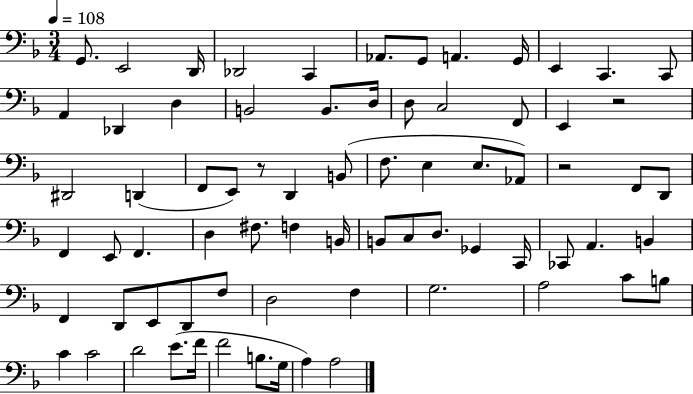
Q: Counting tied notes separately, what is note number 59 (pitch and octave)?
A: C4